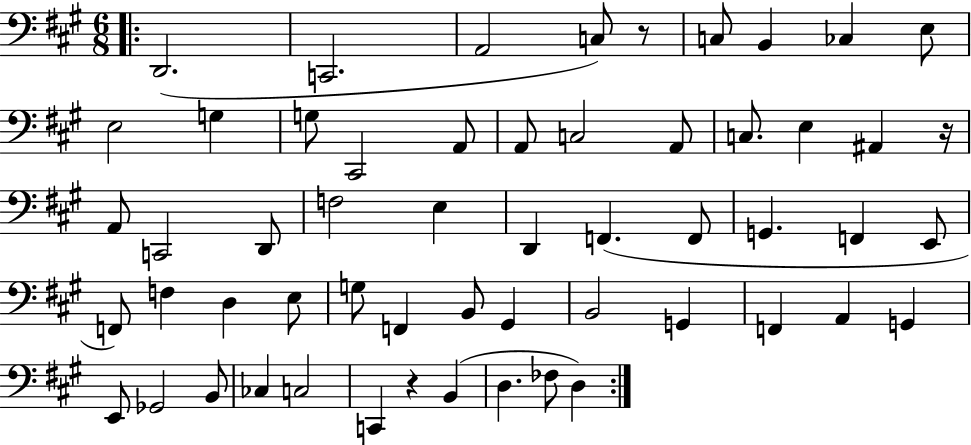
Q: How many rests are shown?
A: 3